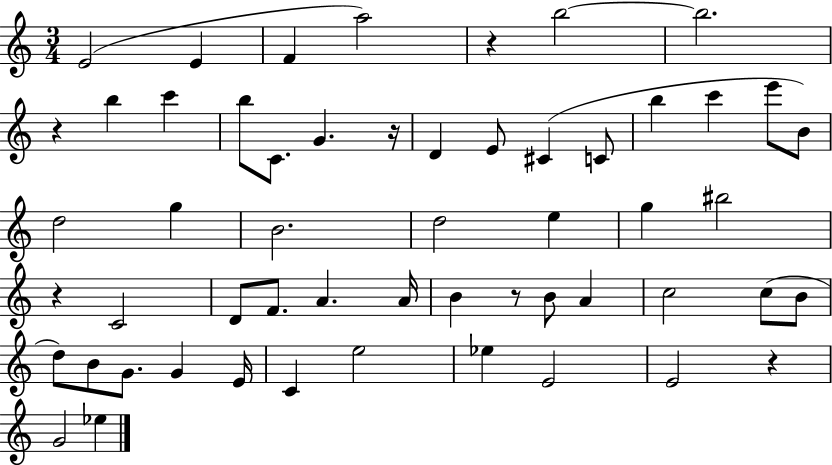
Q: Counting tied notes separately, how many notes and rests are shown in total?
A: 55